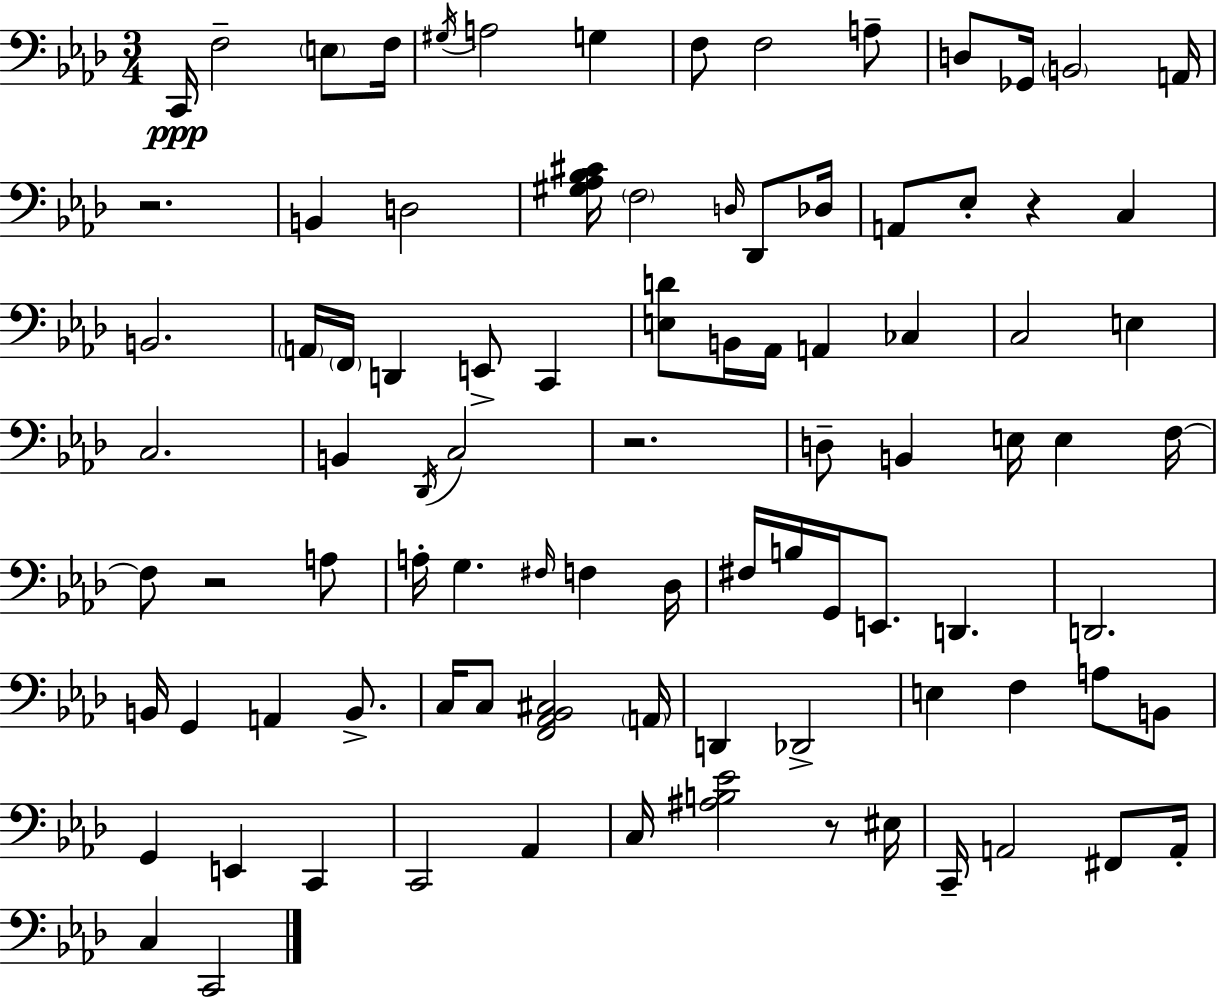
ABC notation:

X:1
T:
M:3/4
L:1/8
K:Ab clef=bass
!ppp!C,,/2 !tenuto!F,4 =E, F,/2 | {/^G,/2} =A,4 =G,2 | F, F,4 !tenuto!=A, | =D, _G,,/2 =B,,4 =A,,/2 |
z6 | =B,,2 =D,4 | [^G,A,B,^C]/2 F,4 {=D,/2} _D,, _D,/2 | =A,, .E, z2 C,2 |
=B,,6 | =A,,/2 F,,/2 =D,,2 !accent!=E,, C,,2 | [=E,=D] =B,,/2 A,,/2 =A,,2 _C,2 | C,4 =E,2 |
C,6 | =B,,2 {/D,,/2} C,4 | z6 | !tenuto!=D, =B,,2 =E,/2 =E,2 F,/2- |
F, z4 =A, | .=A,/2 G,3 {^F,/2} =F,2 D,/2 | ^F,/2 =B,/2 G,,/2 =E,,3/2 =D,,3 | =D,,6 |
=B,,/2 G,,2 =A,,2 !accent!=B,,3/2 | C,/2 C, [F,,A,,B,,^C,]4 =A,,/2 | =D,,2 !accent!_D,,4 | =E,2 F,2 =A, =B,, |
G,,2 =E,,2 C,,2 | C,,4 A,,2 | C,/2 [^A,=B,E]4 z ^E,/2 | !tenuto!C,,/2 =A,,4 ^F,, .=A,,/2 |
C,2 C,,4 |]